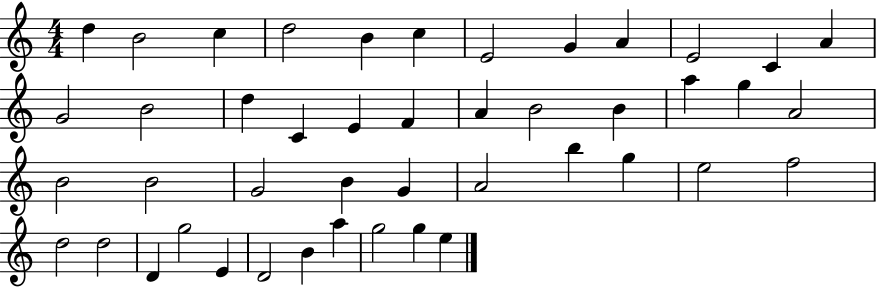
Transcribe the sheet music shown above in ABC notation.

X:1
T:
M:4/4
L:1/8
K:C
d2 B4 c2 | d4 B2 c2 | E4 G2 A2 | E4 C2 A2 |
G4 B4 | d2 C2 E2 F2 | A2 B4 B2 | a2 g2 A4 |
B4 B4 | G4 B2 G2 | A4 b2 g2 | e4 f4 |
d4 d4 | D2 g4 E2 | D4 B2 a2 | g4 g2 e2 |]